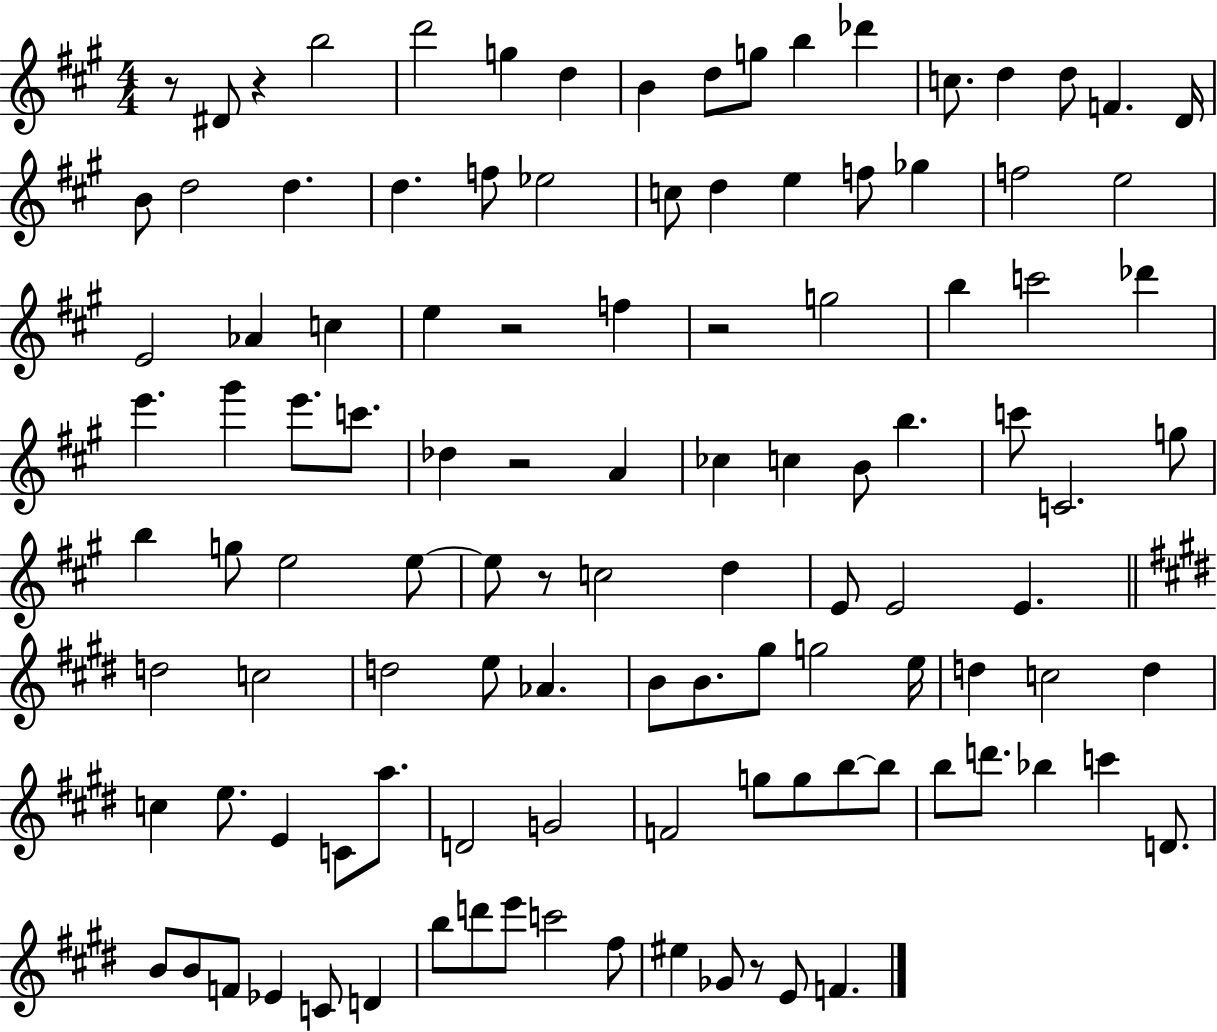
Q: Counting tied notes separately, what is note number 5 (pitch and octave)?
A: D5